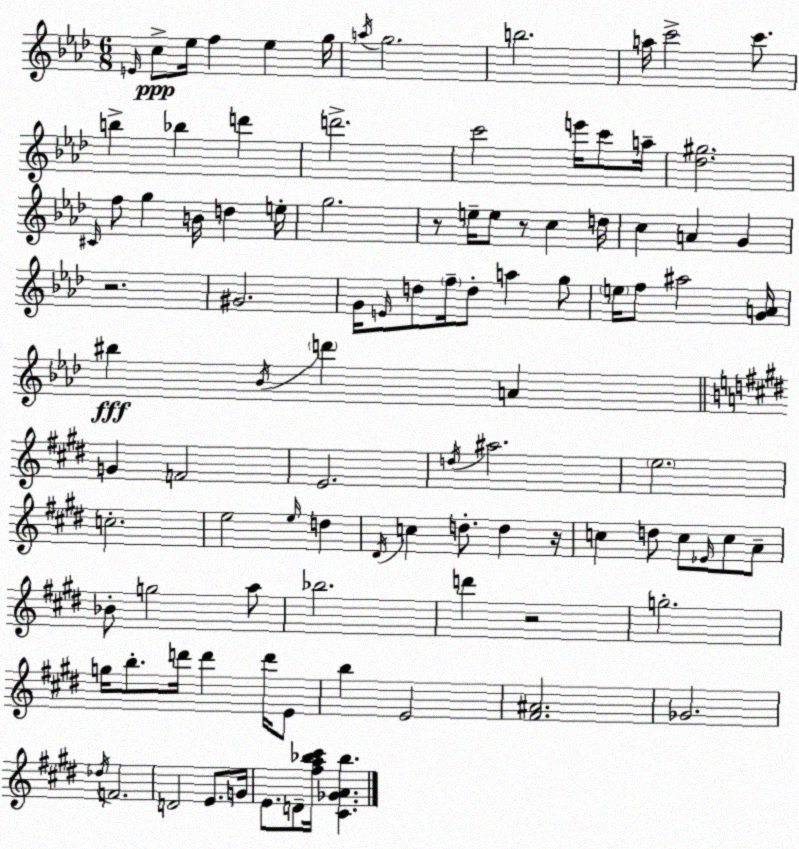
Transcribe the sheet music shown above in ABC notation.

X:1
T:
M:6/8
L:1/8
K:Ab
{=E/2} !ppp!!accent!c _e/2 f2 _e2 g/2 | {/=a/2} g6 | =b6 | =a/2 !accent!c'4 c'3/2 |
!accent!=b2 _b2 =d'2 | !accent!=d'6 | c'4 =e'/2 c' !tenuto!=a/2 | [d^g]6 |
{^C/2} f g2 =B/2 =d2 .=e/2 | g6 | z !tenuto!=e/2 =e z c2 =d/2 | c2 =A2 G2 |
z6 | ^G6 | G/2 {=E/2} =d !tenuto!f/2 .=d =a2 g | =e/2 f ^a4 [G=A]/2 |
!fff!^b2 {/_B/2} =d'2 =A2 ||
K:E
=G2 =F4 | E6 | {/=d/2} ^a6 | e6 |
.=c6 | e4 {e/2} =d2 | {/D/2} =c2 .=d3/2 =d2 z/2 | =c2 =d =c {_E/2} =c !tenuto!A |
._B =g4 a | _b6 | =d'2 z4 | .=g6 |
=g/2 .b3/2 =d'/2 =d'2 =d'/2 E | b2 E4 | [F^A]6 | _G6 |
{/_d/2} =F6 | =D4 E3/2 =G/2 | E3/2 !tenuto!=D [fa_bc']/2 [C_GA_b]3 |]